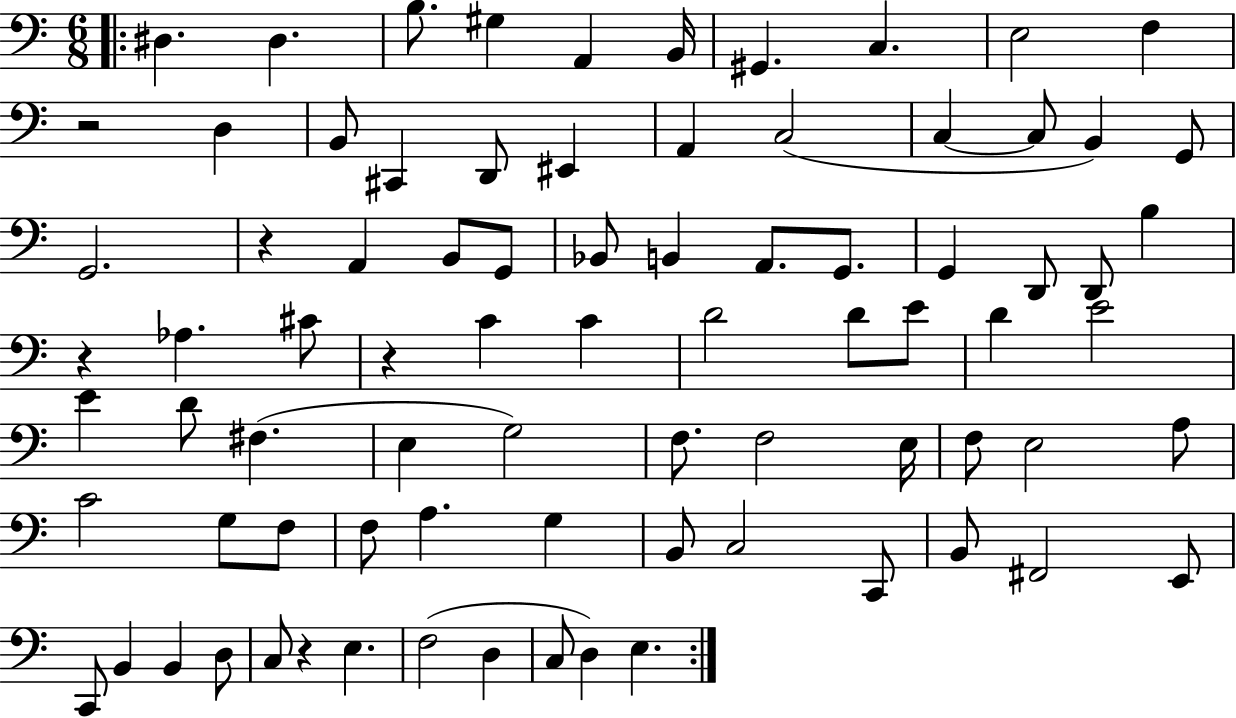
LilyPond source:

{
  \clef bass
  \numericTimeSignature
  \time 6/8
  \key c \major
  \repeat volta 2 { \bar ".|:" dis4. dis4. | b8. gis4 a,4 b,16 | gis,4. c4. | e2 f4 | \break r2 d4 | b,8 cis,4 d,8 eis,4 | a,4 c2( | c4~ c8 b,4) g,8 | \break g,2. | r4 a,4 b,8 g,8 | bes,8 b,4 a,8. g,8. | g,4 d,8 d,8 b4 | \break r4 aes4. cis'8 | r4 c'4 c'4 | d'2 d'8 e'8 | d'4 e'2 | \break e'4 d'8 fis4.( | e4 g2) | f8. f2 e16 | f8 e2 a8 | \break c'2 g8 f8 | f8 a4. g4 | b,8 c2 c,8 | b,8 fis,2 e,8 | \break c,8 b,4 b,4 d8 | c8 r4 e4. | f2( d4 | c8 d4) e4. | \break }
}